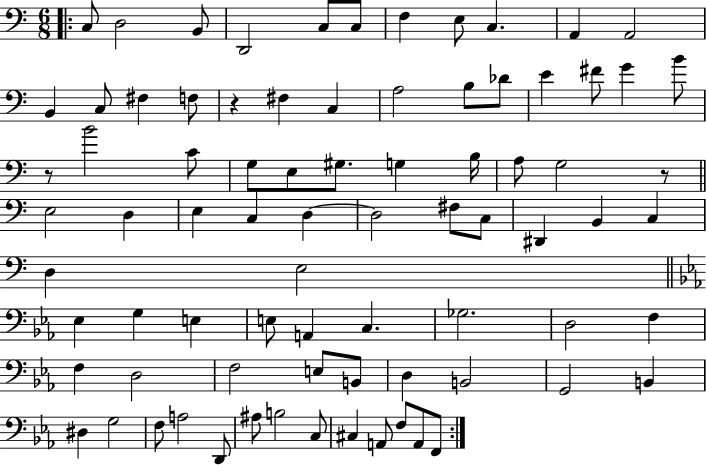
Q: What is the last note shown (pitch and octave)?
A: F2